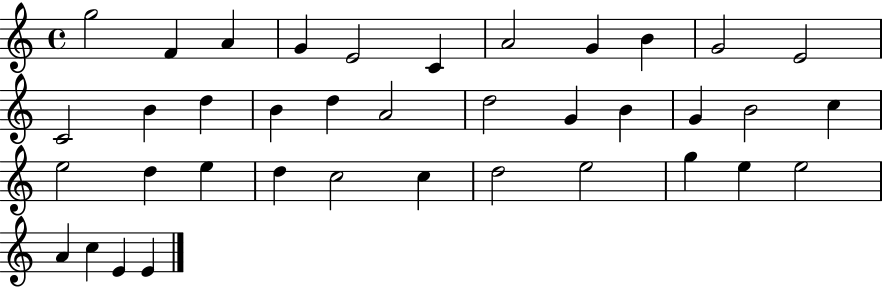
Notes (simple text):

G5/h F4/q A4/q G4/q E4/h C4/q A4/h G4/q B4/q G4/h E4/h C4/h B4/q D5/q B4/q D5/q A4/h D5/h G4/q B4/q G4/q B4/h C5/q E5/h D5/q E5/q D5/q C5/h C5/q D5/h E5/h G5/q E5/q E5/h A4/q C5/q E4/q E4/q